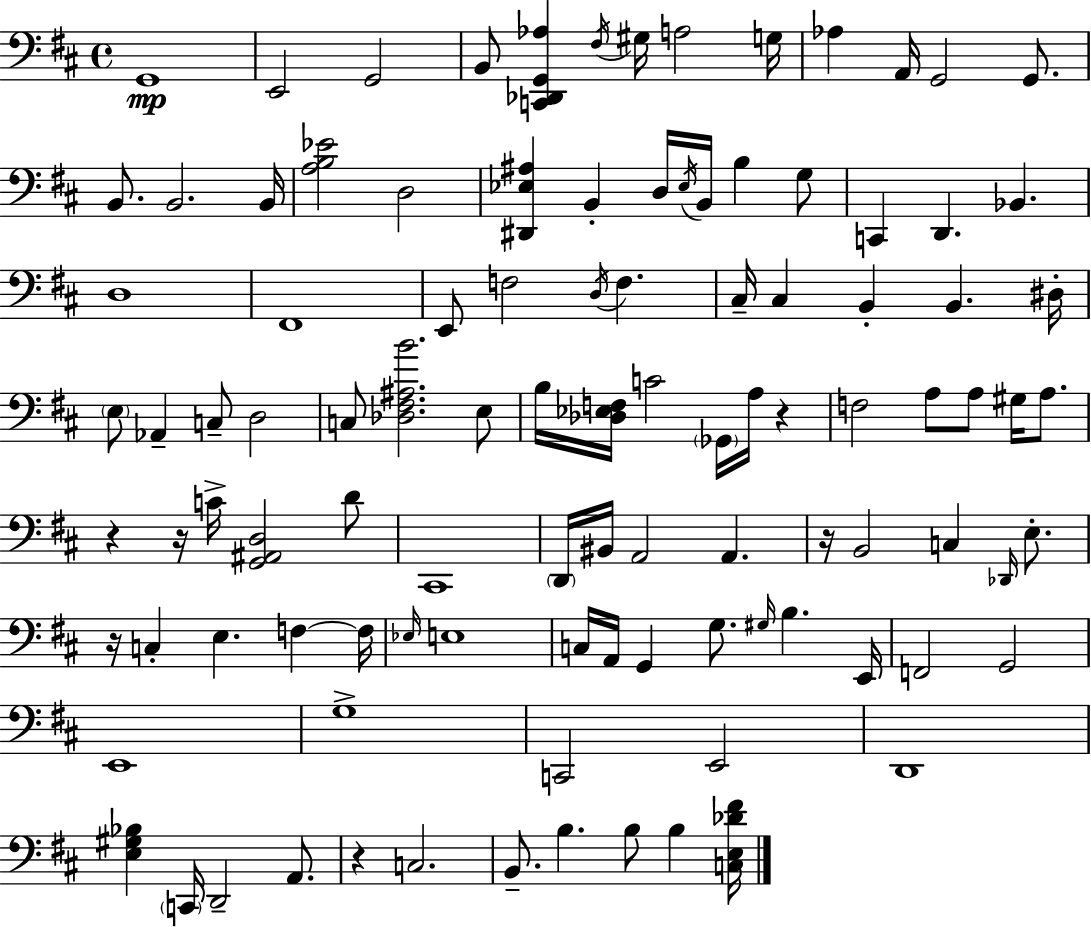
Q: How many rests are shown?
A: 6